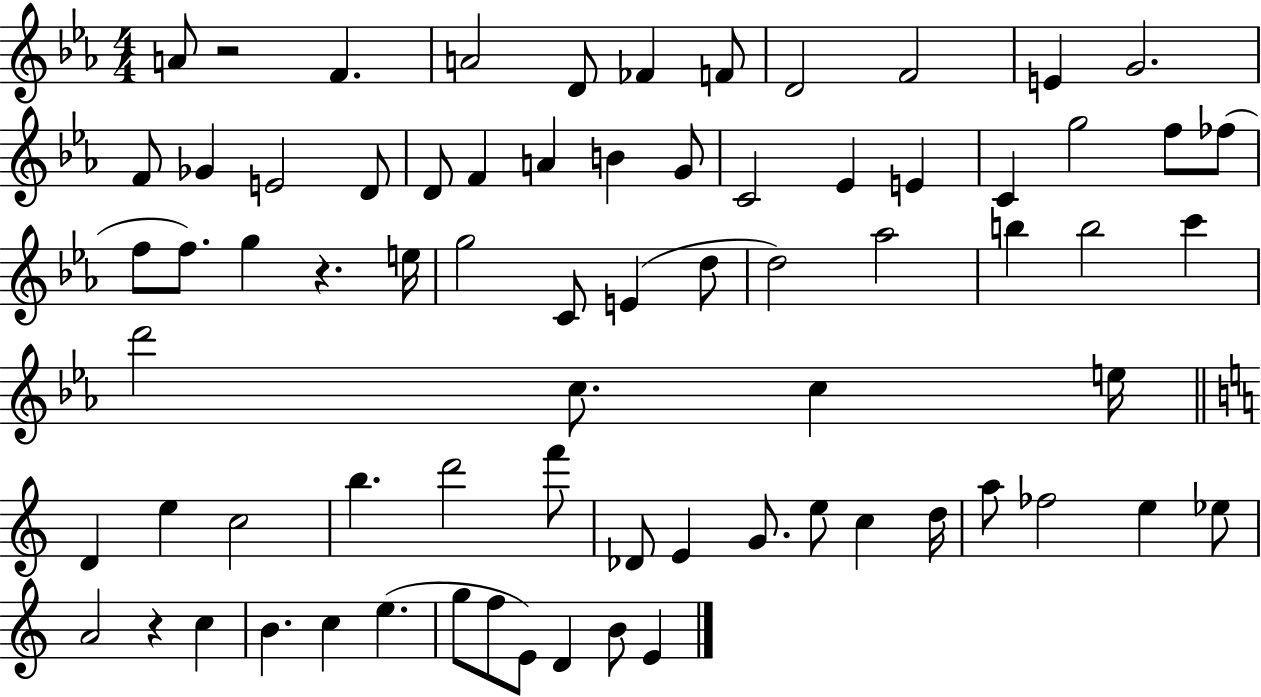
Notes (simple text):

A4/e R/h F4/q. A4/h D4/e Fb4/q F4/e D4/h F4/h E4/q G4/h. F4/e Gb4/q E4/h D4/e D4/e F4/q A4/q B4/q G4/e C4/h Eb4/q E4/q C4/q G5/h F5/e Fb5/e F5/e F5/e. G5/q R/q. E5/s G5/h C4/e E4/q D5/e D5/h Ab5/h B5/q B5/h C6/q D6/h C5/e. C5/q E5/s D4/q E5/q C5/h B5/q. D6/h F6/e Db4/e E4/q G4/e. E5/e C5/q D5/s A5/e Fb5/h E5/q Eb5/e A4/h R/q C5/q B4/q. C5/q E5/q. G5/e F5/e E4/e D4/q B4/e E4/q